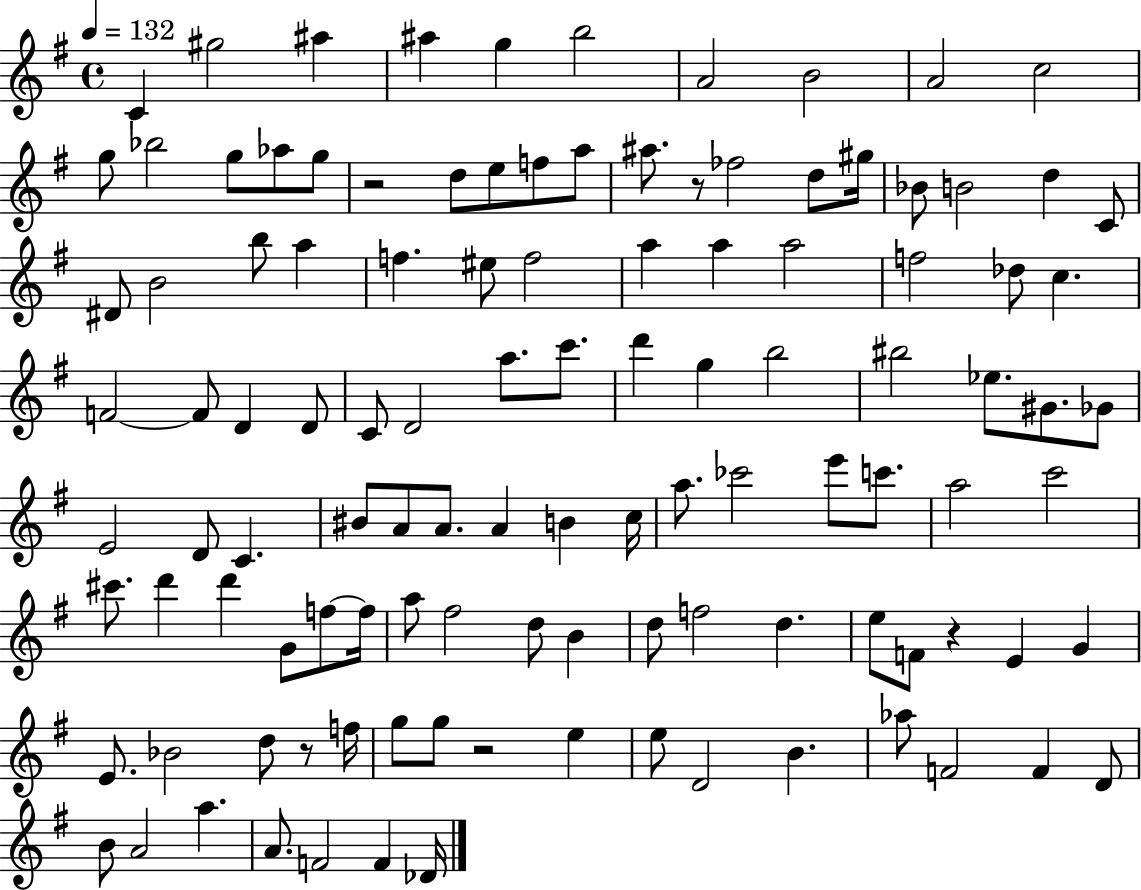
C4/q G#5/h A#5/q A#5/q G5/q B5/h A4/h B4/h A4/h C5/h G5/e Bb5/h G5/e Ab5/e G5/e R/h D5/e E5/e F5/e A5/e A#5/e. R/e Fb5/h D5/e G#5/s Bb4/e B4/h D5/q C4/e D#4/e B4/h B5/e A5/q F5/q. E#5/e F5/h A5/q A5/q A5/h F5/h Db5/e C5/q. F4/h F4/e D4/q D4/e C4/e D4/h A5/e. C6/e. D6/q G5/q B5/h B#5/h Eb5/e. G#4/e. Gb4/e E4/h D4/e C4/q. B#4/e A4/e A4/e. A4/q B4/q C5/s A5/e. Cb6/h E6/e C6/e. A5/h C6/h C#6/e. D6/q D6/q G4/e F5/e F5/s A5/e F#5/h D5/e B4/q D5/e F5/h D5/q. E5/e F4/e R/q E4/q G4/q E4/e. Bb4/h D5/e R/e F5/s G5/e G5/e R/h E5/q E5/e D4/h B4/q. Ab5/e F4/h F4/q D4/e B4/e A4/h A5/q. A4/e. F4/h F4/q Db4/s